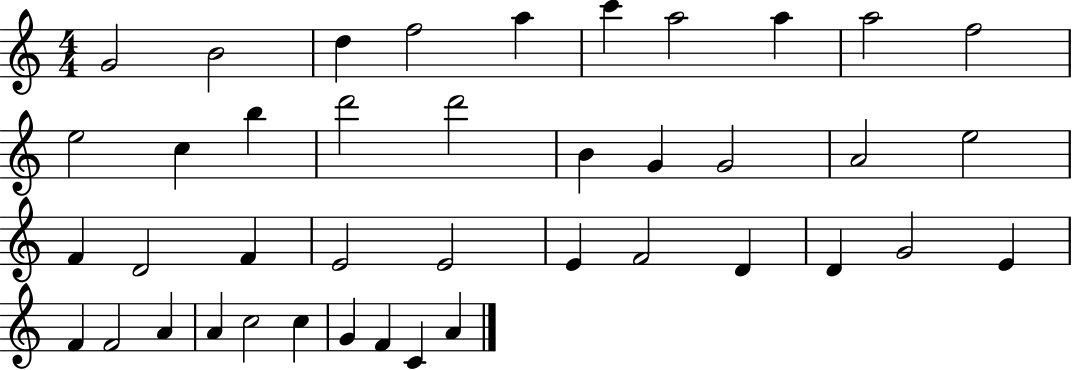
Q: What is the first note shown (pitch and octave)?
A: G4